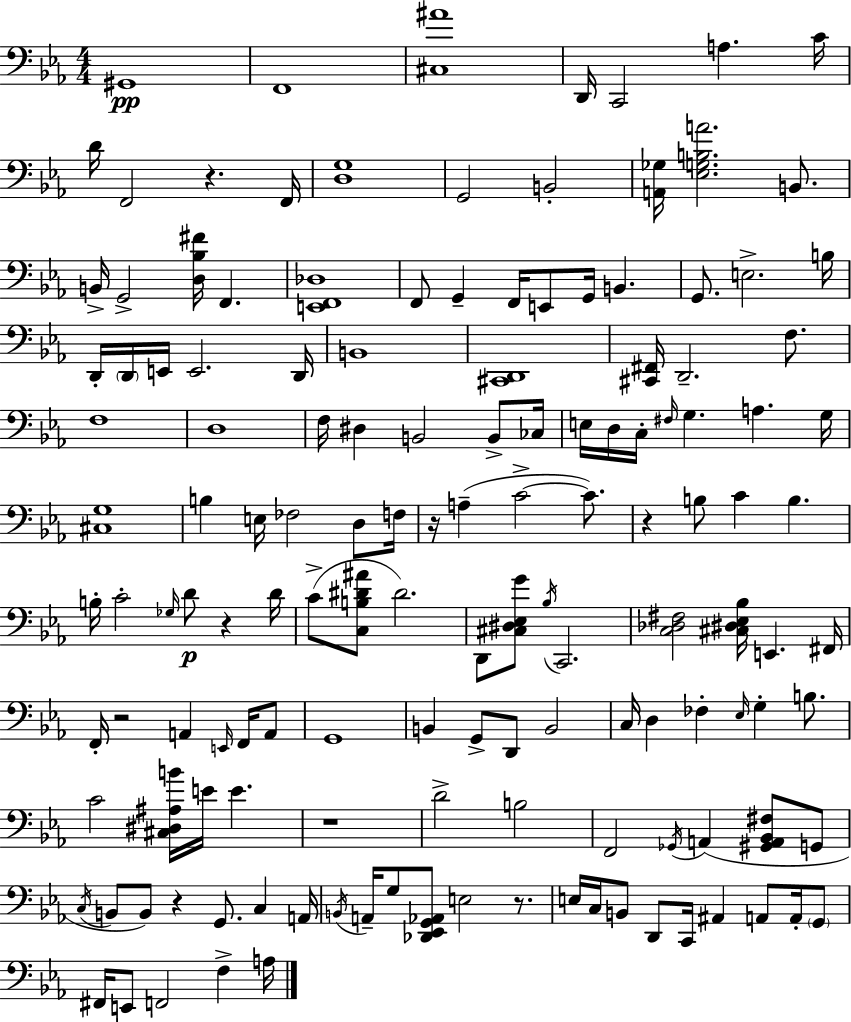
G#2/w F2/w [C#3,A#4]/w D2/s C2/h A3/q. C4/s D4/s F2/h R/q. F2/s [D3,G3]/w G2/h B2/h [A2,Gb3]/s [Eb3,G3,B3,A4]/h. B2/e. B2/s G2/h [D3,Bb3,F#4]/s F2/q. [E2,F2,Db3]/w F2/e G2/q F2/s E2/e G2/s B2/q. G2/e. E3/h. B3/s D2/s D2/s E2/s E2/h. D2/s B2/w [C#2,D2]/w [C#2,F#2]/s D2/h. F3/e. F3/w D3/w F3/s D#3/q B2/h B2/e Cb3/s E3/s D3/s C3/s {F#3/s} G3/q. A3/q. G3/s [C#3,G3]/w B3/q E3/s Fb3/h D3/e F3/s R/s A3/q C4/h C4/e. R/q B3/e C4/q B3/q. B3/s C4/h {Gb3/s} D4/e R/q D4/s C4/e [C3,B3,D#4,A#4]/e D#4/h. D2/e [C#3,D#3,Eb3,G4]/e {Bb3/s} C2/h. [C3,Db3,F#3]/h [C#3,D#3,Eb3,Bb3]/s E2/q. F#2/s F2/s R/h A2/q {E2/s} F2/s A2/e G2/w B2/q G2/e D2/e B2/h C3/s D3/q Fb3/q {Eb3/s} G3/q B3/e. C4/h [C#3,D#3,A#3,B4]/s E4/s E4/q. R/w D4/h B3/h F2/h {Gb2/s} A2/q [G#2,A2,Bb2,F#3]/e G2/e {C3/s} B2/e B2/e R/q G2/e. C3/q A2/s {B2/s} A2/s G3/e [Db2,Eb2,G2,Ab2]/e E3/h R/e. E3/s C3/s B2/e D2/e C2/s A#2/q A2/e A2/s G2/e F#2/s E2/e F2/h F3/q A3/s